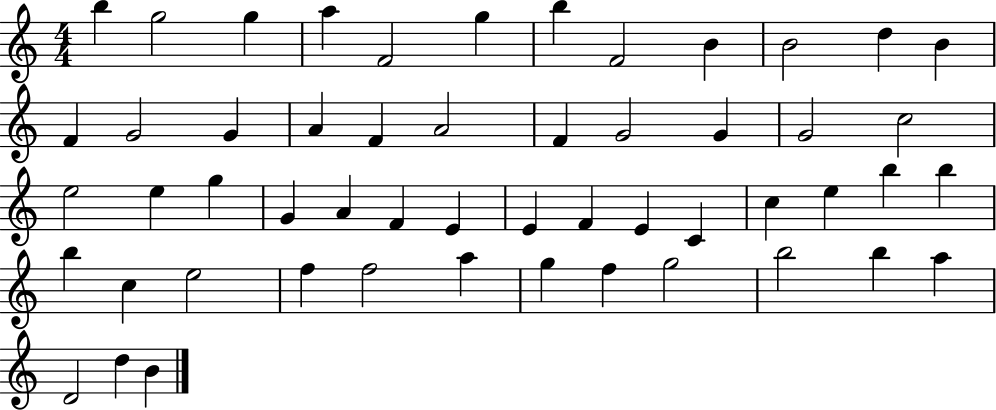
X:1
T:
M:4/4
L:1/8
K:C
b2 g4 g2 | a2 F4 g2 | b2 F4 B2 | B4 d2 B2 |
F2 G4 G2 | A2 F2 A4 | F2 G4 G2 | G4 c4 |
e4 e2 g2 | G2 A2 F2 E2 | E2 F2 E2 C2 | c2 e2 b2 b2 |
b2 c2 e4 | f2 f4 a2 | g2 f2 g4 | b4 b2 a2 |
D4 d2 B2 |]